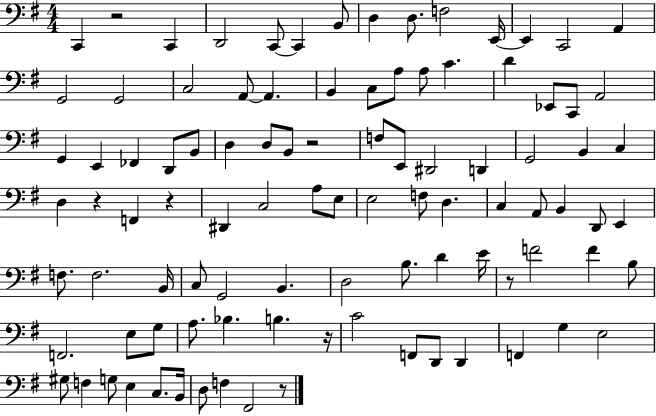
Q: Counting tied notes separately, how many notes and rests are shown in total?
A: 98